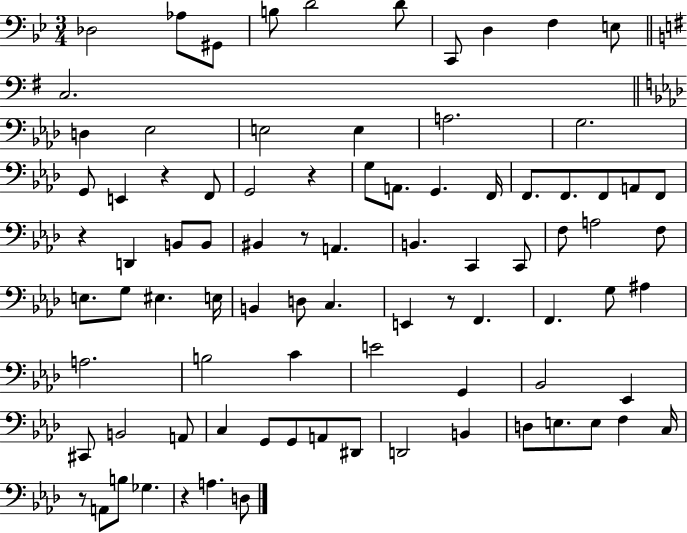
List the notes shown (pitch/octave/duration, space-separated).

Db3/h Ab3/e G#2/e B3/e D4/h D4/e C2/e D3/q F3/q E3/e C3/h. D3/q Eb3/h E3/h E3/q A3/h. G3/h. G2/e E2/q R/q F2/e G2/h R/q G3/e A2/e. G2/q. F2/s F2/e. F2/e. F2/e A2/e F2/e R/q D2/q B2/e B2/e B#2/q R/e A2/q. B2/q. C2/q C2/e F3/e A3/h F3/e E3/e. G3/e E#3/q. E3/s B2/q D3/e C3/q. E2/q R/e F2/q. F2/q. G3/e A#3/q A3/h. B3/h C4/q E4/h G2/q Bb2/h Eb2/q C#2/e B2/h A2/e C3/q G2/e G2/e A2/e D#2/e D2/h B2/q D3/e E3/e. E3/e F3/q C3/s R/e A2/e B3/e Gb3/q. R/q A3/q. D3/e